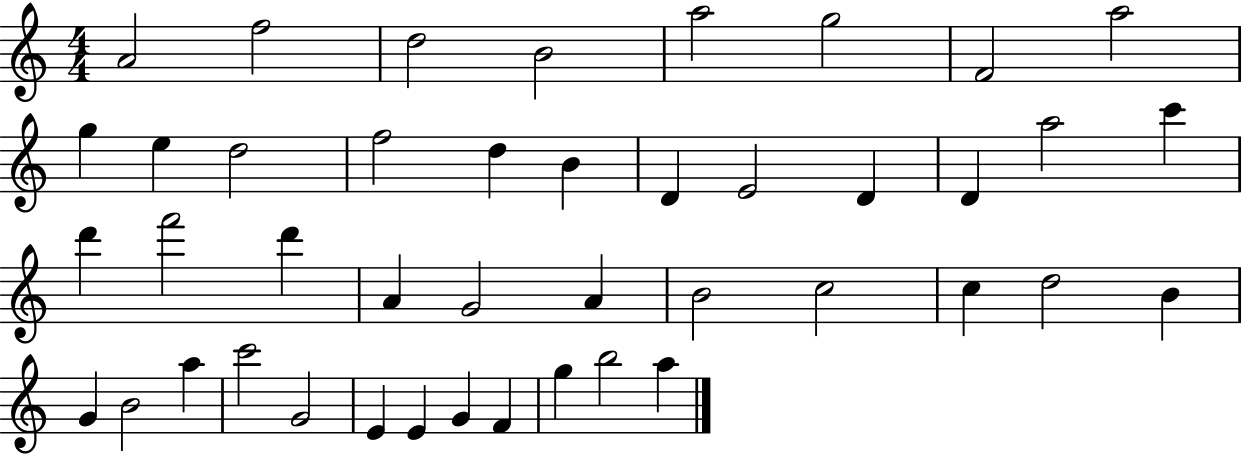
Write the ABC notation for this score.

X:1
T:
M:4/4
L:1/8
K:C
A4 f4 | d4 B4 | a4 g4 | F4 a4 |
g2 e2 d4 | f4 d2 B2 | D2 E4 D2 | D2 a4 c'2 |
d'2 f'4 d'2 | A2 G4 A2 | B4 c4 | c2 d4 B2 |
G2 B4 a2 | c'4 G4 | E2 E2 G2 F2 | g2 b4 a2 |]